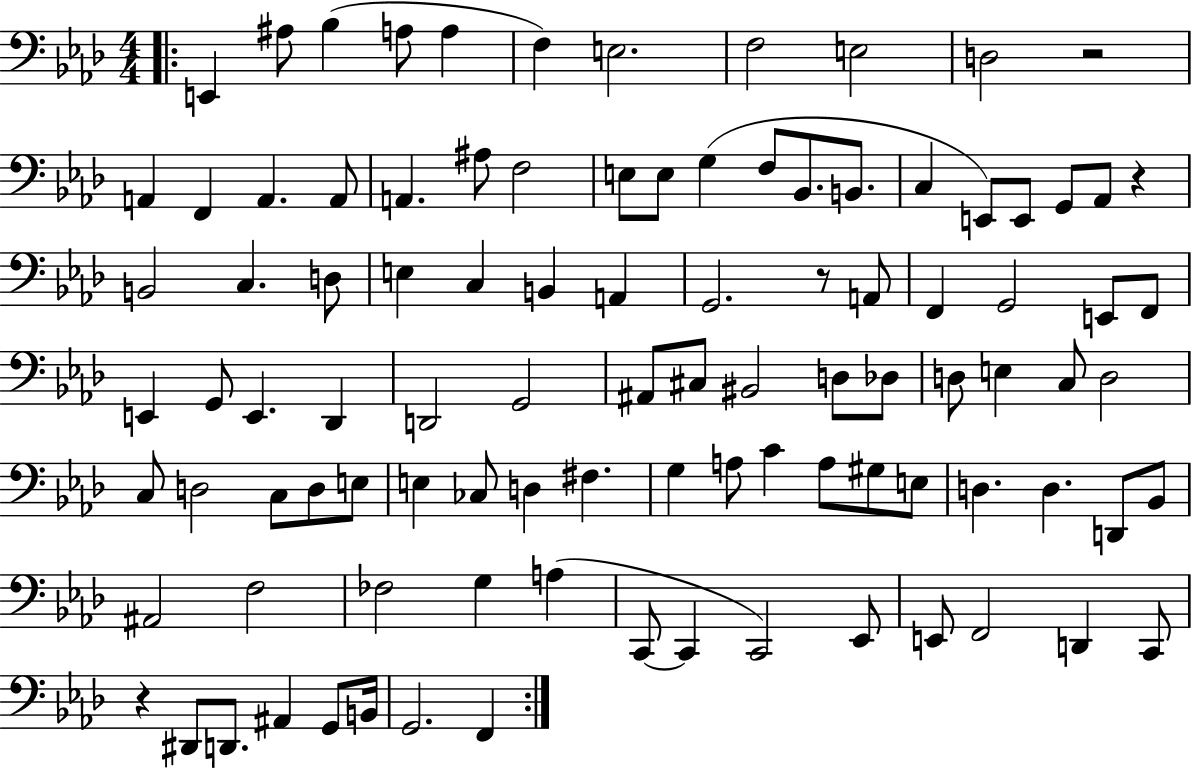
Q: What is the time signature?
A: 4/4